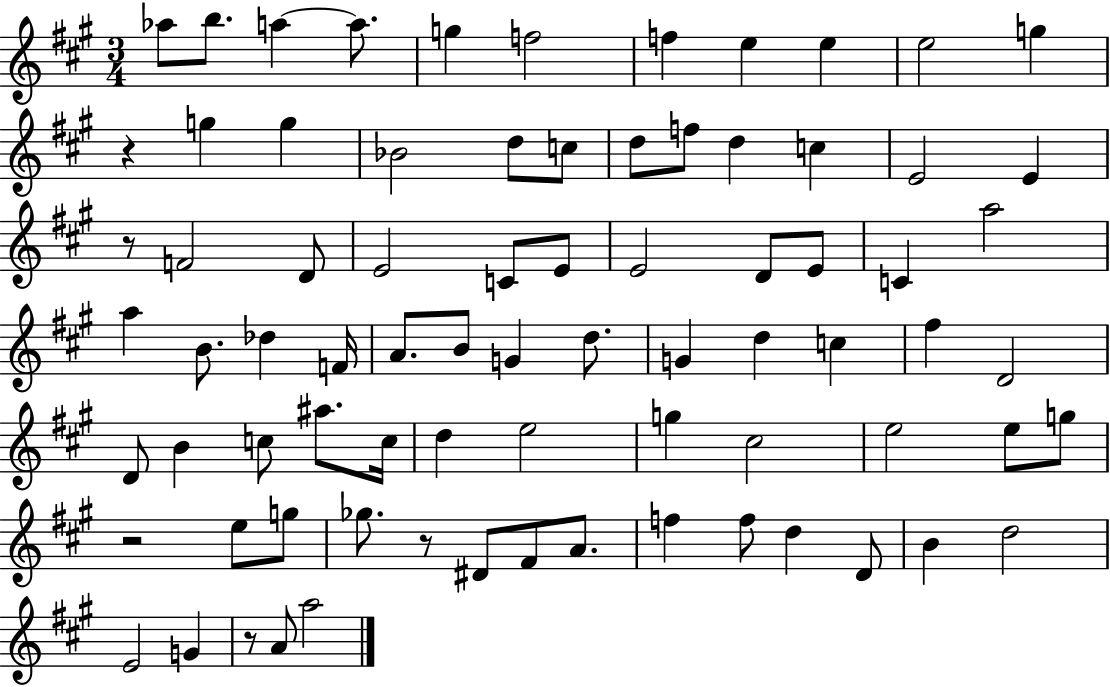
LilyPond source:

{
  \clef treble
  \numericTimeSignature
  \time 3/4
  \key a \major
  aes''8 b''8. a''4~ a''8. | g''4 f''2 | f''4 e''4 e''4 | e''2 g''4 | \break r4 g''4 g''4 | bes'2 d''8 c''8 | d''8 f''8 d''4 c''4 | e'2 e'4 | \break r8 f'2 d'8 | e'2 c'8 e'8 | e'2 d'8 e'8 | c'4 a''2 | \break a''4 b'8. des''4 f'16 | a'8. b'8 g'4 d''8. | g'4 d''4 c''4 | fis''4 d'2 | \break d'8 b'4 c''8 ais''8. c''16 | d''4 e''2 | g''4 cis''2 | e''2 e''8 g''8 | \break r2 e''8 g''8 | ges''8. r8 dis'8 fis'8 a'8. | f''4 f''8 d''4 d'8 | b'4 d''2 | \break e'2 g'4 | r8 a'8 a''2 | \bar "|."
}